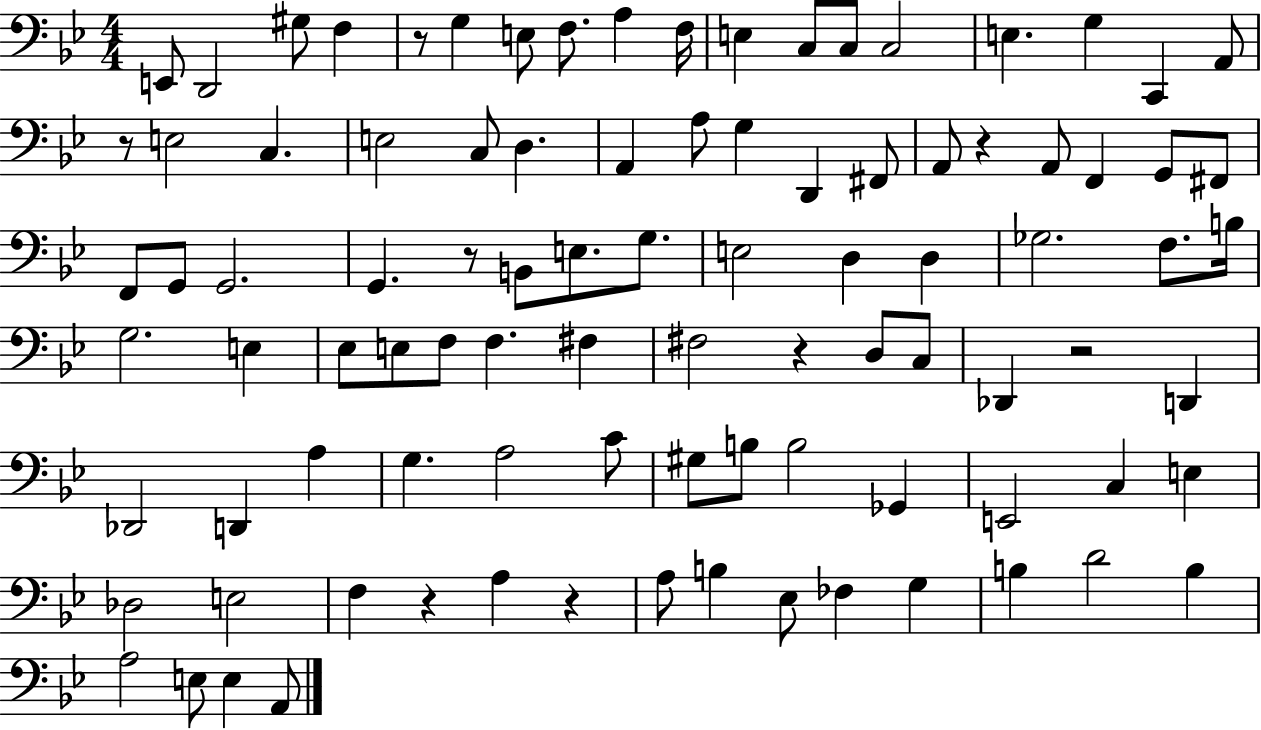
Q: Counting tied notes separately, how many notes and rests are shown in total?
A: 94